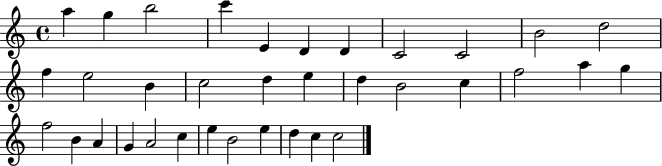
{
  \clef treble
  \time 4/4
  \defaultTimeSignature
  \key c \major
  a''4 g''4 b''2 | c'''4 e'4 d'4 d'4 | c'2 c'2 | b'2 d''2 | \break f''4 e''2 b'4 | c''2 d''4 e''4 | d''4 b'2 c''4 | f''2 a''4 g''4 | \break f''2 b'4 a'4 | g'4 a'2 c''4 | e''4 b'2 e''4 | d''4 c''4 c''2 | \break \bar "|."
}